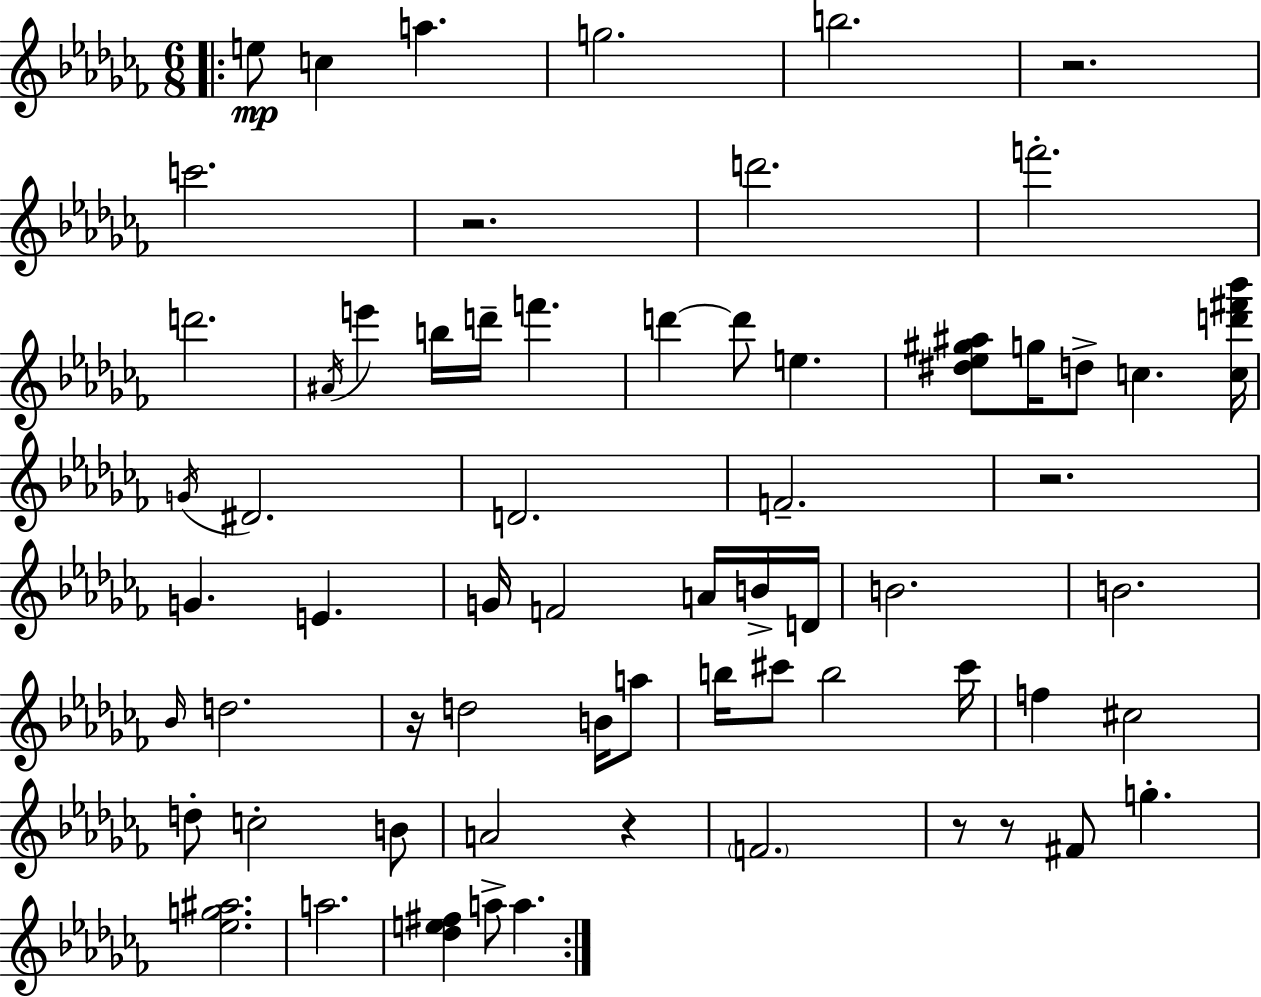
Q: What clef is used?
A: treble